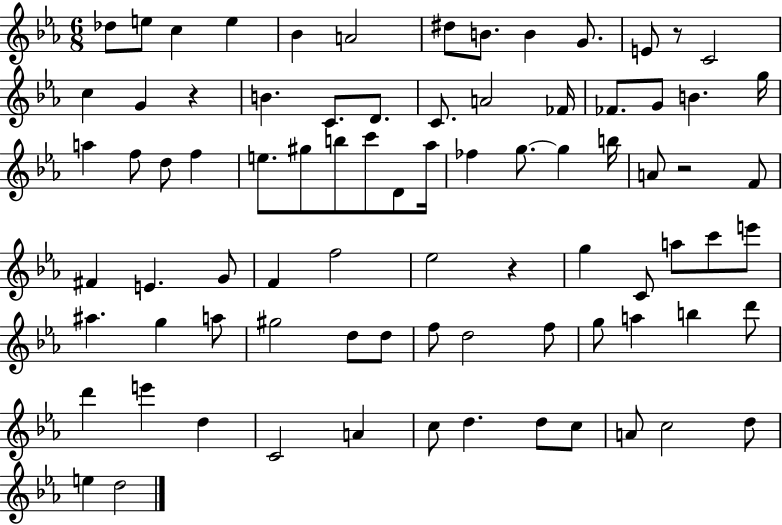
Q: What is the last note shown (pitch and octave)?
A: D5